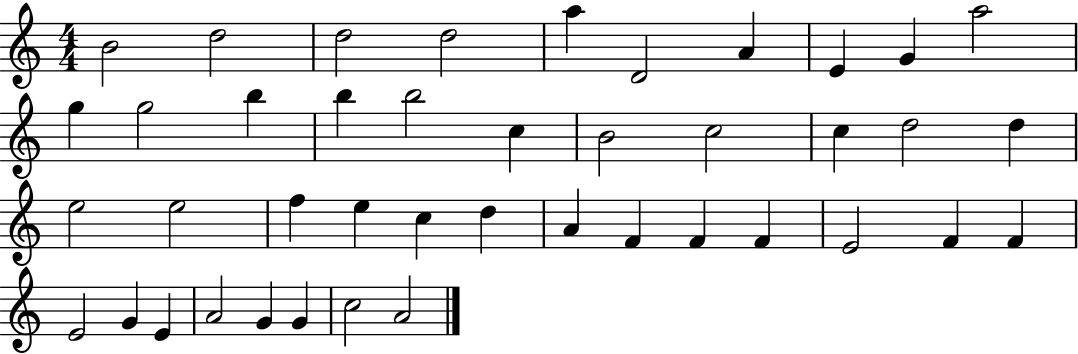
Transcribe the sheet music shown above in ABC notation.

X:1
T:
M:4/4
L:1/8
K:C
B4 d4 | d4 d4 | a2 D4 A2 | E2 G2 a4 |
g2 g4 b2 | b2 b4 c2 | B4 c4 | c2 d4 d2 |
e4 e4 | f2 e2 c2 d2 | A2 F2 F2 F2 | E4 F2 F2 |
E4 G2 E2 | A4 G2 G2 | c4 A4 |]